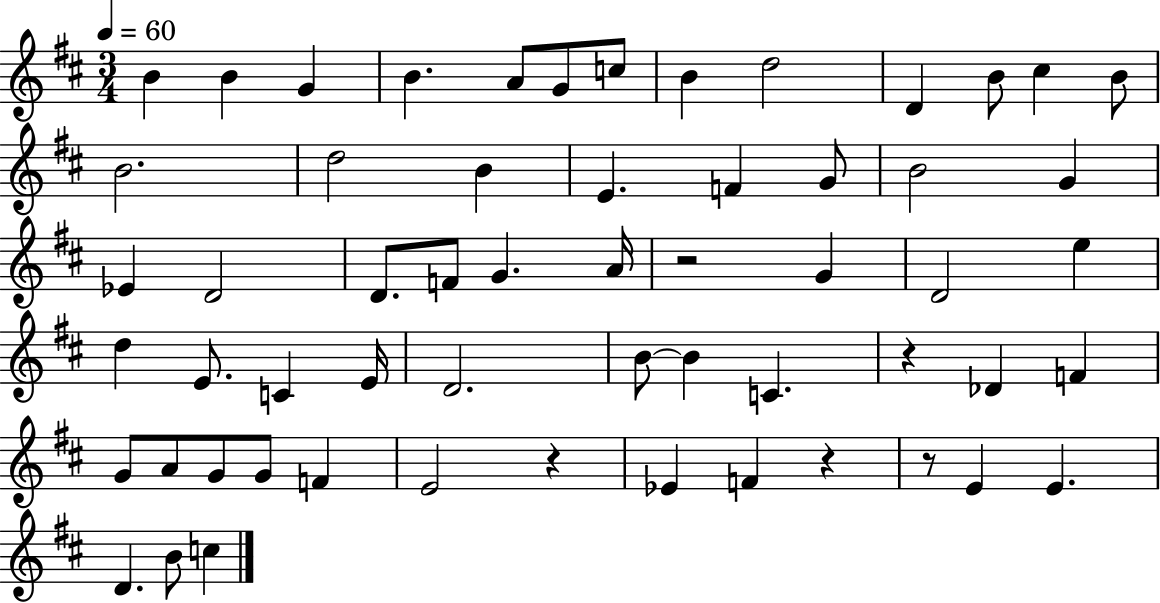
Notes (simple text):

B4/q B4/q G4/q B4/q. A4/e G4/e C5/e B4/q D5/h D4/q B4/e C#5/q B4/e B4/h. D5/h B4/q E4/q. F4/q G4/e B4/h G4/q Eb4/q D4/h D4/e. F4/e G4/q. A4/s R/h G4/q D4/h E5/q D5/q E4/e. C4/q E4/s D4/h. B4/e B4/q C4/q. R/q Db4/q F4/q G4/e A4/e G4/e G4/e F4/q E4/h R/q Eb4/q F4/q R/q R/e E4/q E4/q. D4/q. B4/e C5/q